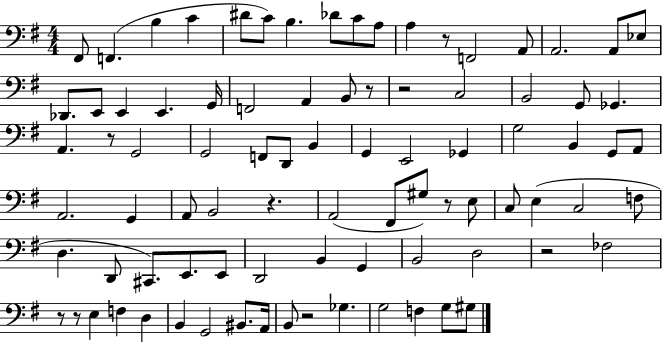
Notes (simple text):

F#2/e F2/q. B3/q C4/q D#4/e C4/e B3/q. Db4/e C4/e A3/e A3/q R/e F2/h A2/e A2/h. A2/e Eb3/e Db2/e. E2/e E2/q E2/q. G2/s F2/h A2/q B2/e R/e R/h C3/h B2/h G2/e Gb2/q. A2/q. R/e G2/h G2/h F2/e D2/e B2/q G2/q E2/h Gb2/q G3/h B2/q G2/e A2/e A2/h. G2/q A2/e B2/h R/q. A2/h F#2/e G#3/e R/e E3/e C3/e E3/q C3/h F3/e D3/q. D2/e C#2/e. E2/e. E2/e D2/h B2/q G2/q B2/h D3/h R/h Fb3/h R/e R/e E3/q F3/q D3/q B2/q G2/h B#2/e. A2/s B2/e R/h Gb3/q. G3/h F3/q G3/e G#3/e